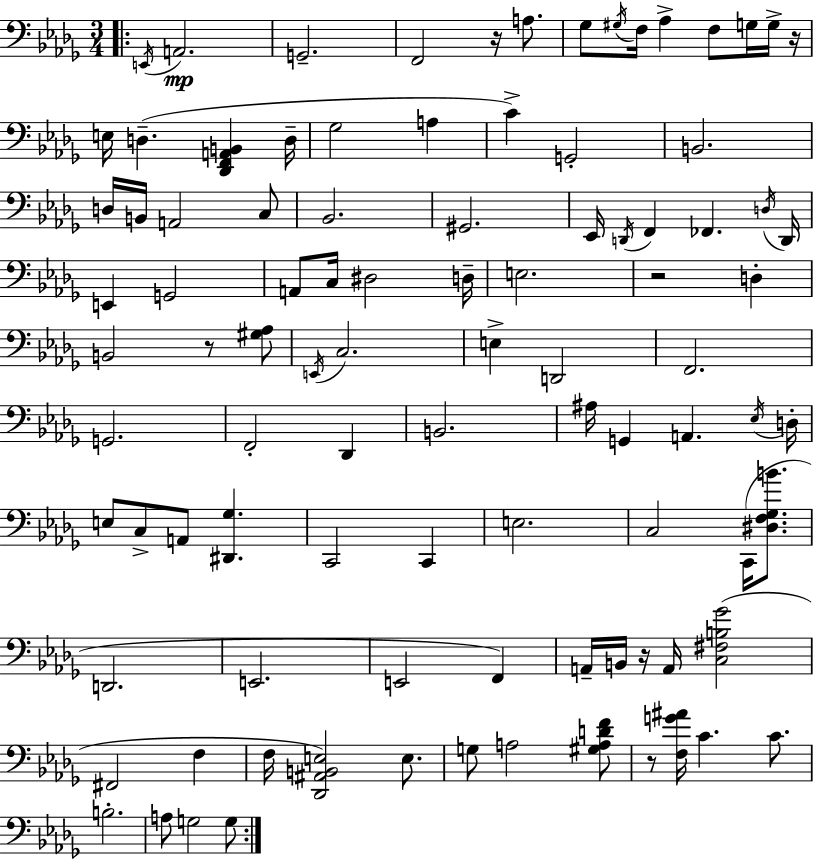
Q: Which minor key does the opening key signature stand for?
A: Bb minor